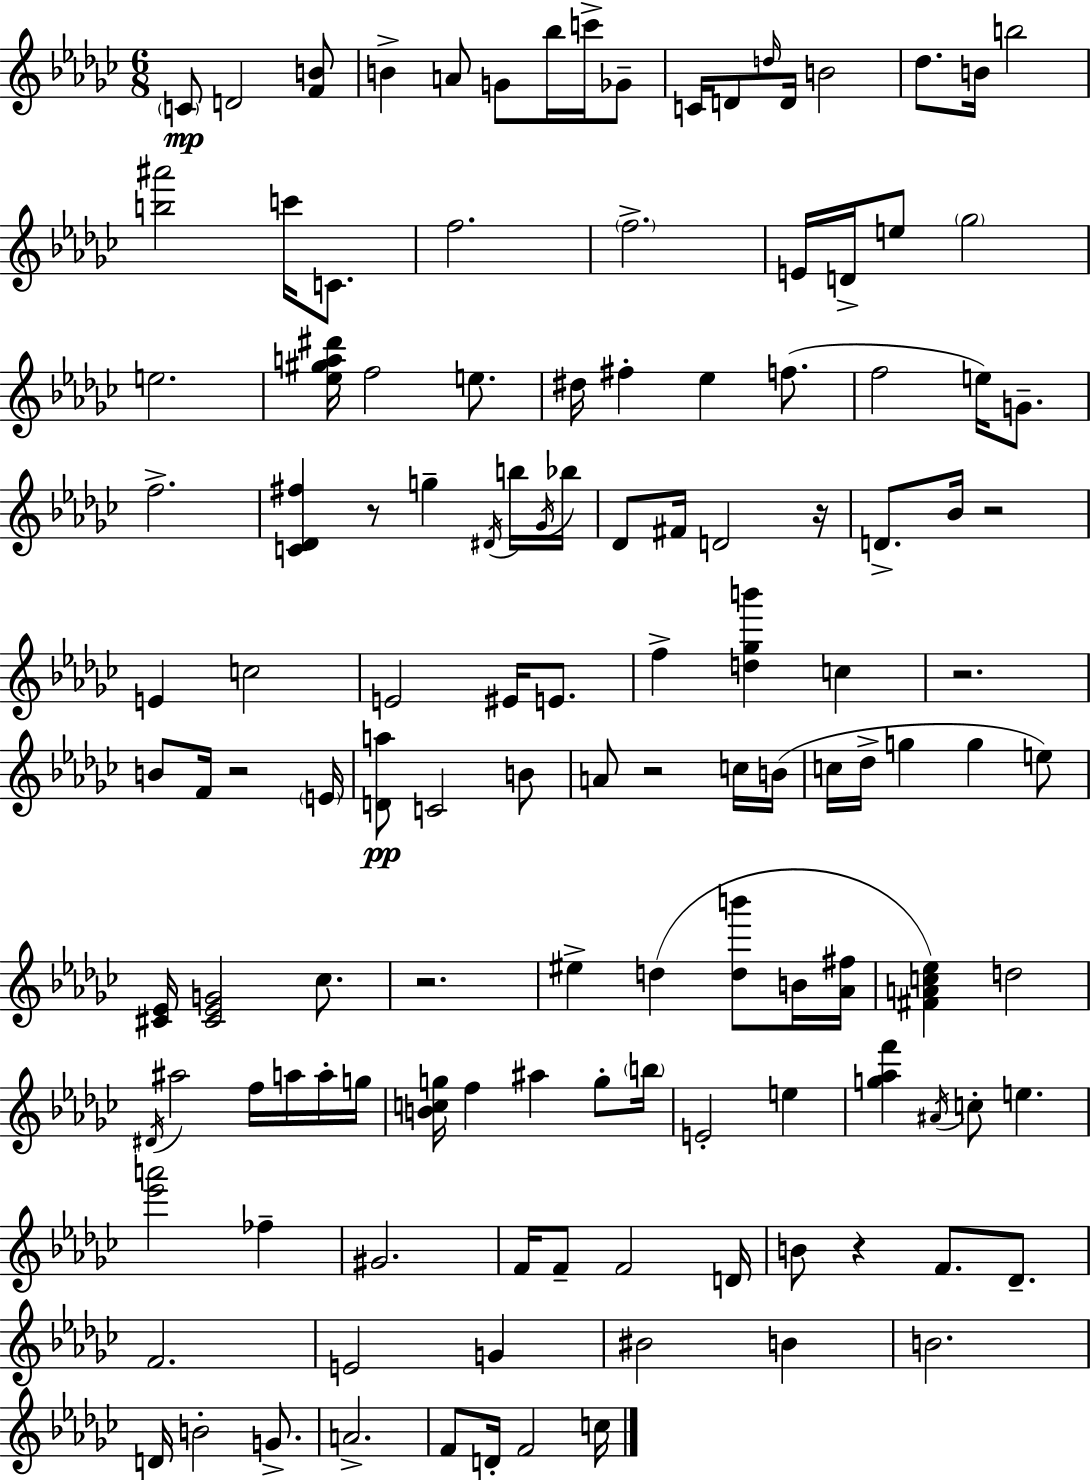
C4/e D4/h [F4,B4]/e B4/q A4/e G4/e Bb5/s C6/s Gb4/e C4/s D4/e {D5/s} D4/s B4/h Db5/e. B4/s B5/h [B5,A#6]/h C6/s C4/e. F5/h. F5/h. E4/s D4/s E5/e Gb5/h E5/h. [Eb5,G#5,A5,D#6]/s F5/h E5/e. D#5/s F#5/q Eb5/q F5/e. F5/h E5/s G4/e. F5/h. [C4,Db4,F#5]/q R/e G5/q {D#4/s} B5/s {Gb4/s} Bb5/s Db4/e F#4/s D4/h R/s D4/e. Bb4/s R/h E4/q C5/h E4/h E#4/s E4/e. F5/q [D5,Gb5,B6]/q C5/q R/h. B4/e F4/s R/h E4/s [D4,A5]/e C4/h B4/e A4/e R/h C5/s B4/s C5/s Db5/s G5/q G5/q E5/e [C#4,Eb4]/s [C#4,Eb4,G4]/h Cb5/e. R/h. E#5/q D5/q [D5,B6]/e B4/s [Ab4,F#5]/s [F#4,A4,C5,Eb5]/q D5/h {D#4/s} A#5/h F5/s A5/s A5/s G5/s [B4,C5,G5]/s F5/q A#5/q G5/e B5/s E4/h E5/q [G5,Ab5,F6]/q {A#4/s} C5/e E5/q. [Eb6,A6]/h Fb5/q G#4/h. F4/s F4/e F4/h D4/s B4/e R/q F4/e. Db4/e. F4/h. E4/h G4/q B#4/h B4/q B4/h. D4/s B4/h G4/e. A4/h. F4/e D4/s F4/h C5/s